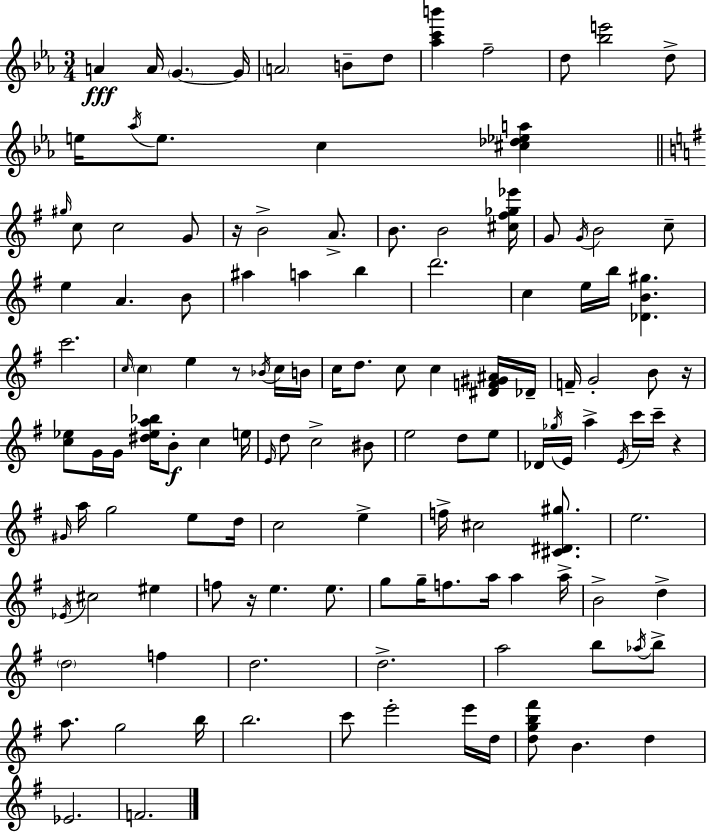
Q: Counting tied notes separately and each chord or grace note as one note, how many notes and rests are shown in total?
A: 129